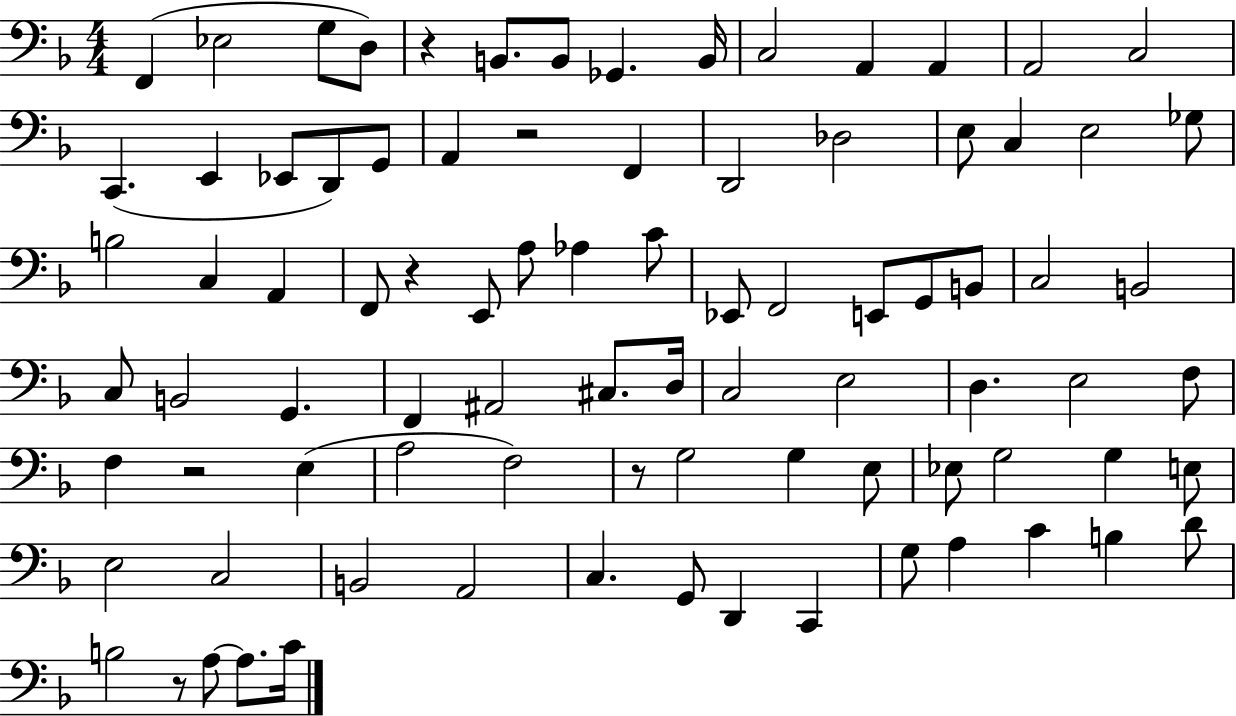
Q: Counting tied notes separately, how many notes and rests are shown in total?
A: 87